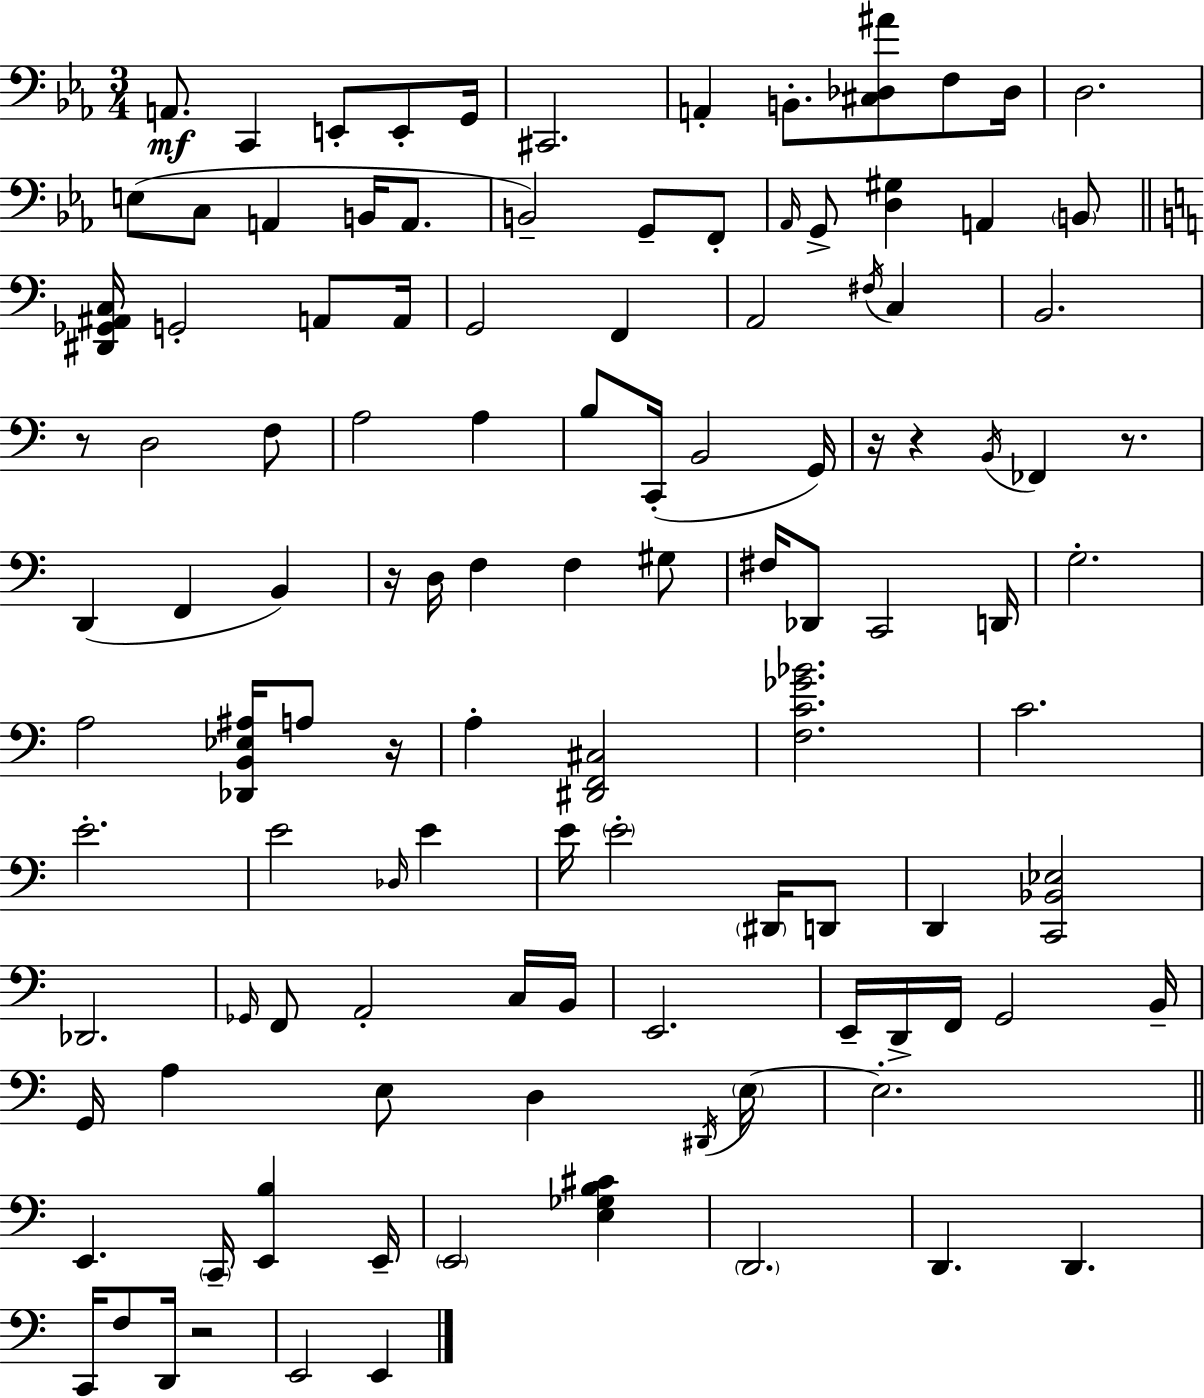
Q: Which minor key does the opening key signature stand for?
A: C minor